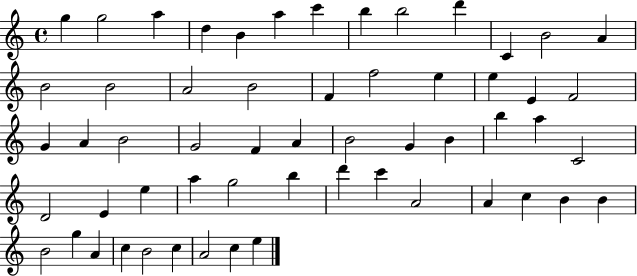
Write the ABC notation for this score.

X:1
T:
M:C
L:1/8
K:C
g2 g4 a2 | d2 B2 a2 c'2 | b2 b4 d'2 | C2 B4 A2 |
B4 B4 | A4 B4 | F2 f4 e2 | e2 E2 F4 |
G2 A2 B4 | G4 F2 A2 | B4 G2 B2 | b2 a2 C4 |
D4 E2 e2 | a2 g4 b2 | d'2 c'2 A4 | A2 c2 B2 B2 |
B4 g2 A2 | c2 B4 c2 | A4 c2 e2 |]